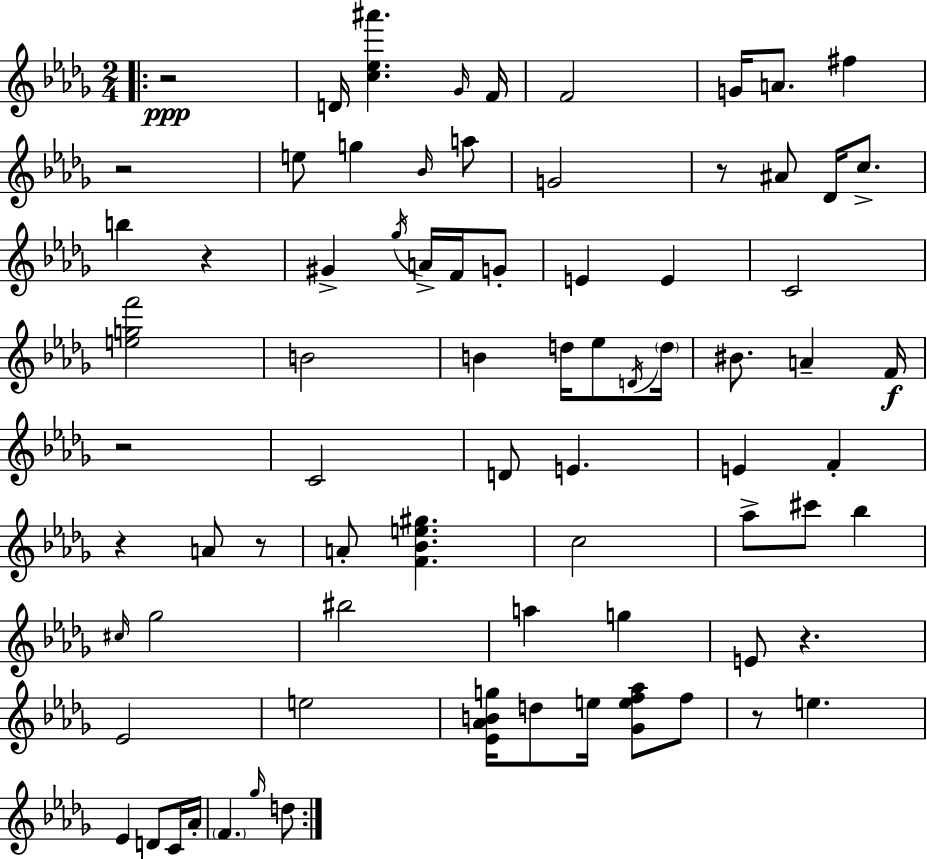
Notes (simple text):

R/h D4/s [C5,Eb5,A#6]/q. {Gb4/s} F4/s F4/h G4/s A4/e. F#5/q R/h E5/e G5/q {Bb4/s} A5/e G4/h R/e A#4/e Db4/s C5/e. B5/q R/q G#4/q {Gb5/s} A4/s F4/s G4/e E4/q E4/q C4/h [E5,G5,F6]/h B4/h B4/q D5/s Eb5/e {D4/s} D5/s B#4/e. A4/q F4/s R/h C4/h D4/e E4/q. E4/q F4/q R/q A4/e R/e A4/e [F4,Bb4,E5,G#5]/q. C5/h Ab5/e C#6/e Bb5/q {C#5/s} Gb5/h B#5/h A5/q G5/q E4/e R/q. Eb4/h E5/h [Eb4,Ab4,B4,G5]/s D5/e E5/s [Gb4,E5,F5,Ab5]/e F5/e R/e E5/q. Eb4/q D4/e C4/s Ab4/s F4/q. {Gb5/s} D5/e